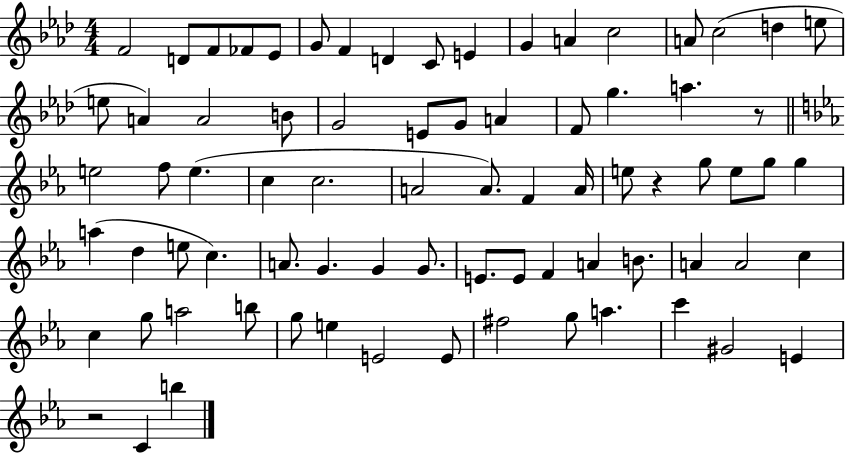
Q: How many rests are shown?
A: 3